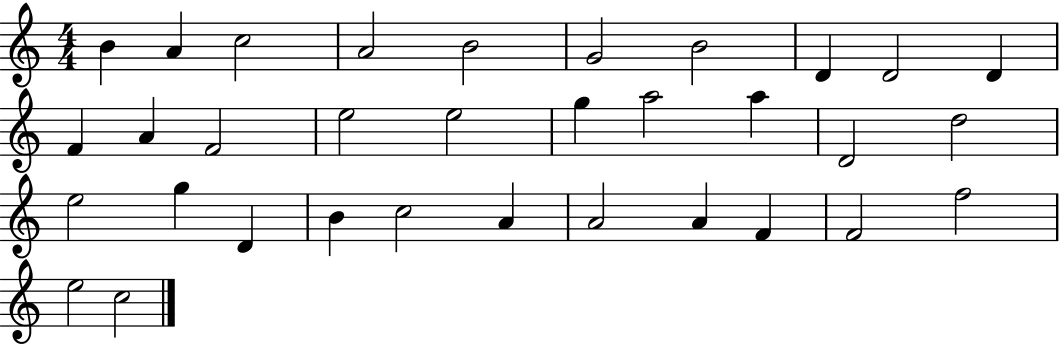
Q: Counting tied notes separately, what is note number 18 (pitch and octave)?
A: A5